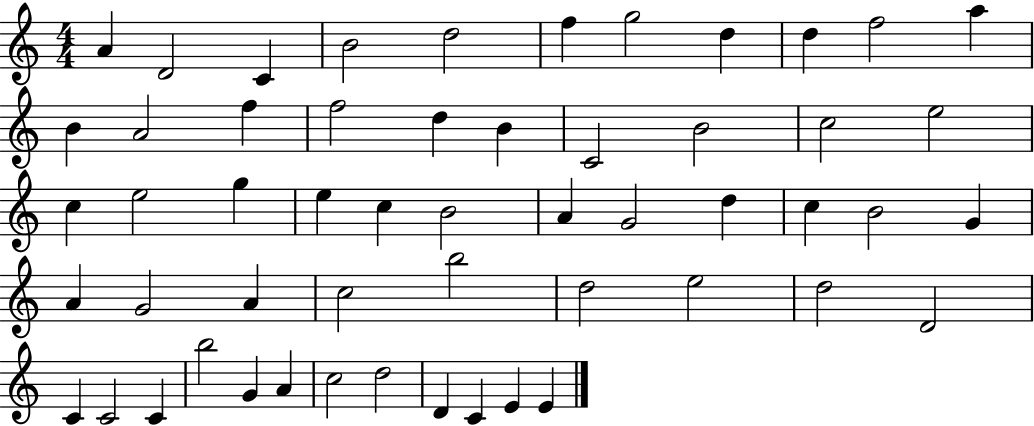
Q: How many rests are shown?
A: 0